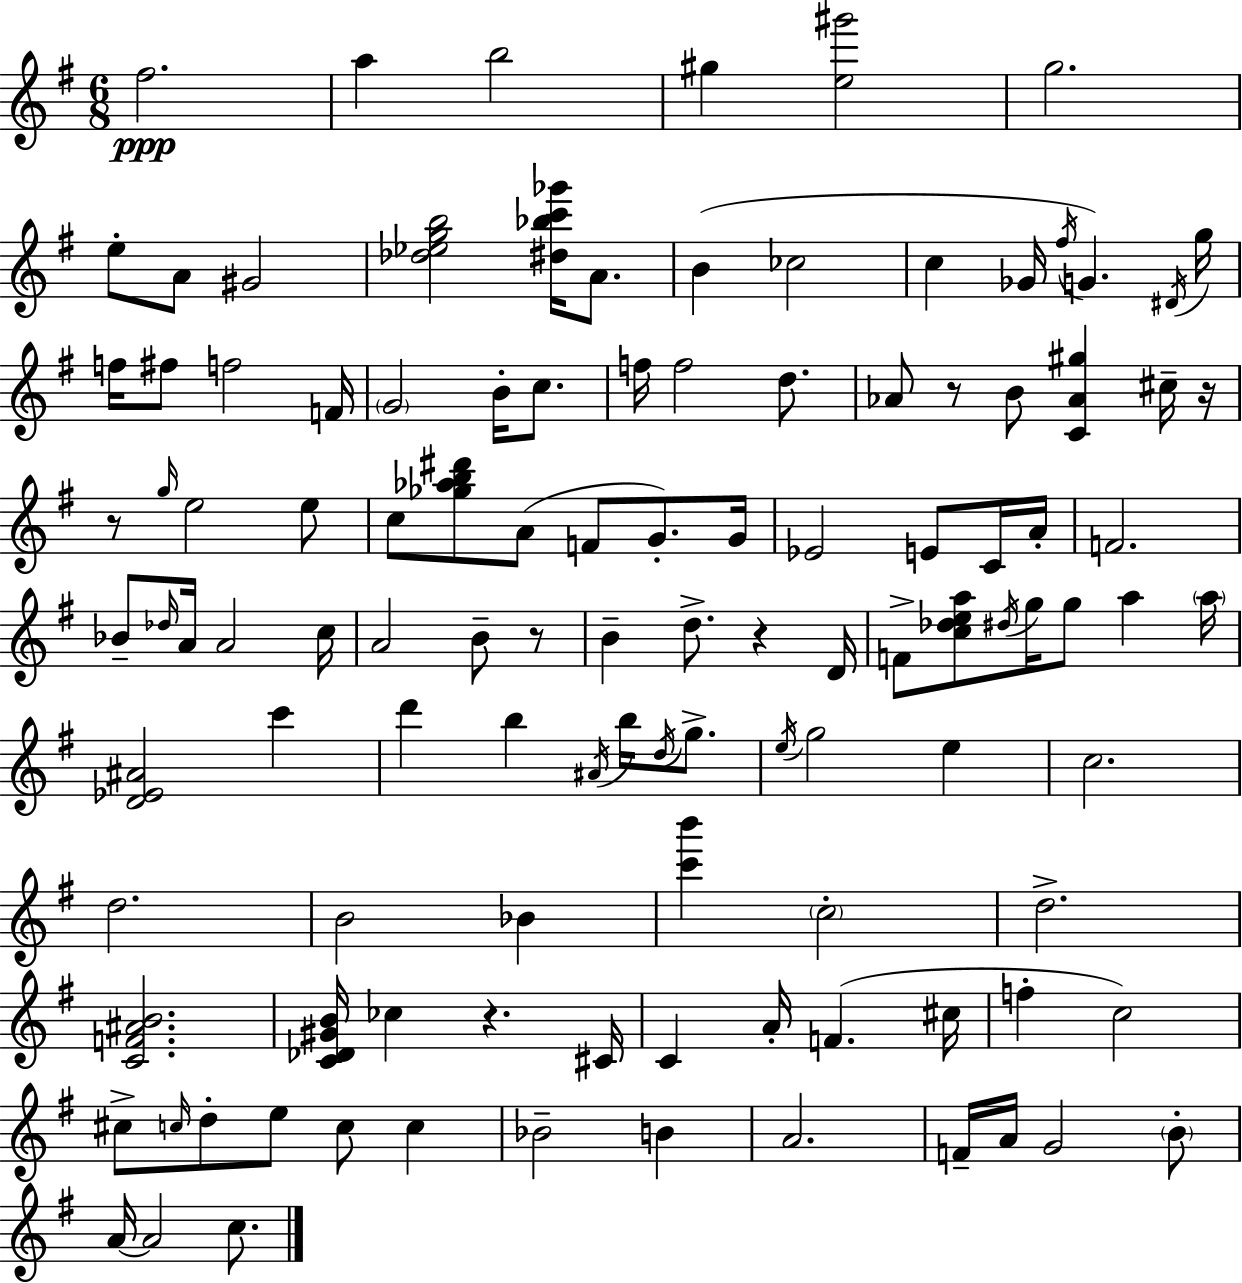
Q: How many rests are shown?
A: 6